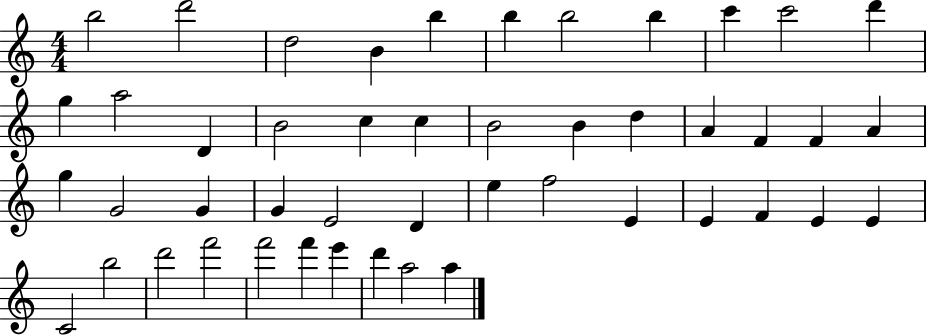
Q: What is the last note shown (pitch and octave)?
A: A5